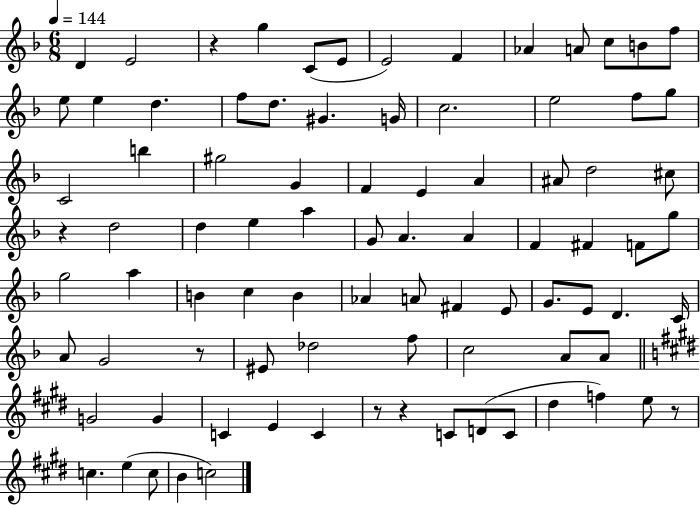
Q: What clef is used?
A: treble